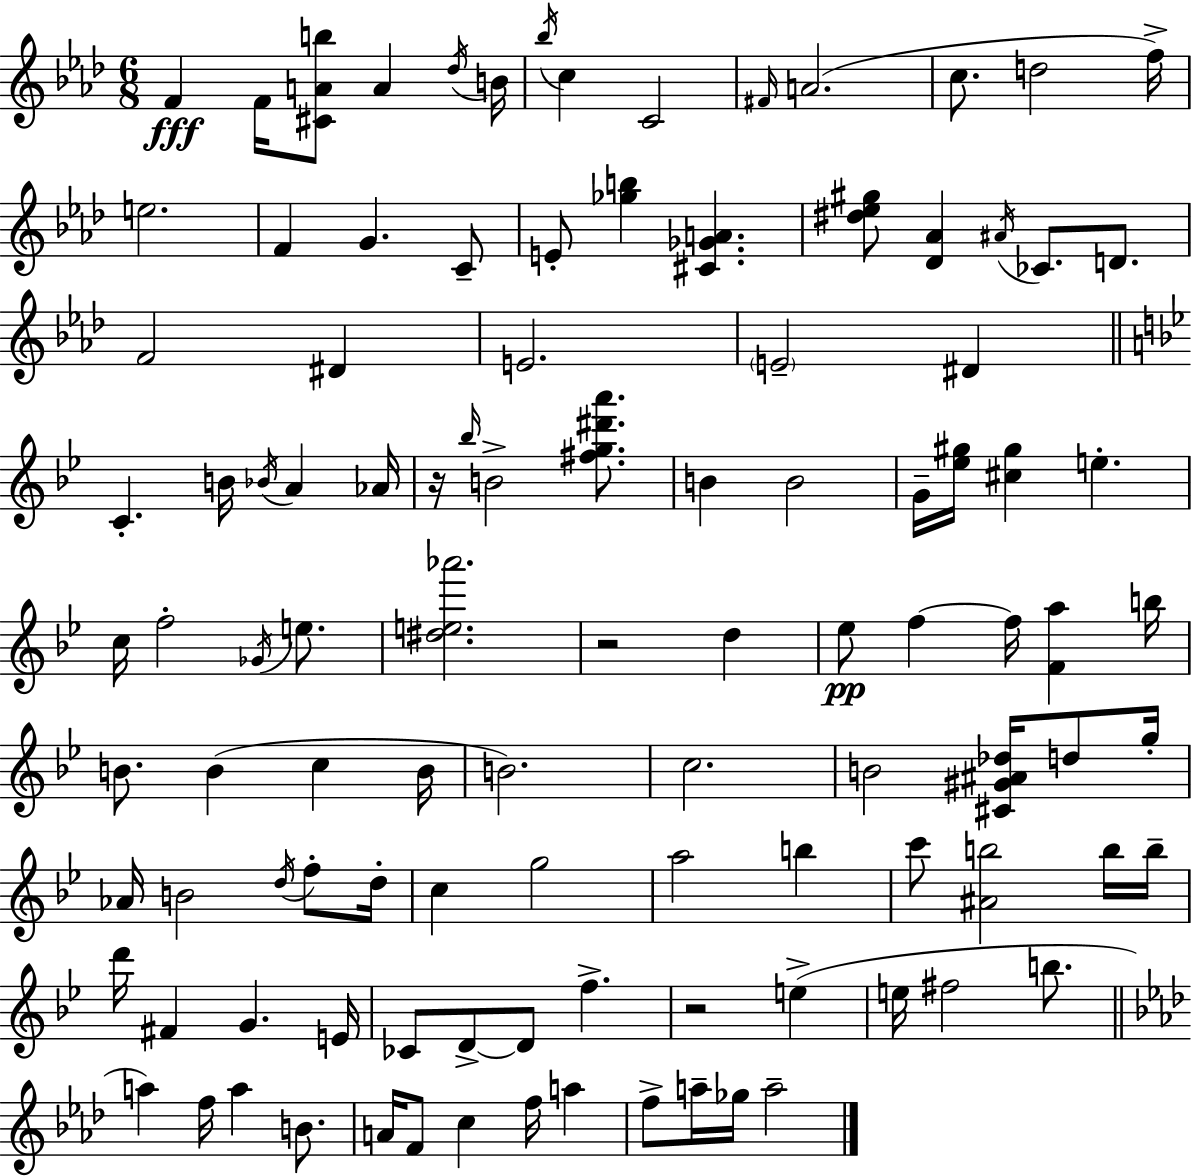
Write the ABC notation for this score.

X:1
T:
M:6/8
L:1/8
K:Fm
!fff!F2 F/2 [^C=A=b] =A2 {/d/2} =B/2 | {/b/2} c2 C4 | {^F/2} (=A6 | c3/2 =d4 !accent!f/2) |
=e6 | F2 G3 !tenuto!C | .=E [_g=b]2 [^C_G=A]3 | [^de^g] [_DA]2 {/^A/2} _C3/2 =D3/2 |
F4 ^D2 | =E6 | !tenuto!=E4 ^D2 ||
K:Bb
.C3 =B/2 {/_B/2} A2 _A/2 | z/2 {b/2} !accent!=B4 [^fg^d'a']3/2 | =B2 =B4 | !tenuto!G/2 [e^g]/2 [^c^g]2 .=e3 |
c/2 .f4 {/_G/2} =e3/2 | [^d=e_a']6 | z4 d2 | !pp!e f2- f/2 [Fa]2 =b/2 |
=B3/2 (=B2 c2 =B/2 | =B6) | c6 | =B4 [^C^G^A_d]/2 =d .=g/2 |
_A/2 =B4 {/d/2} .f .d/2 | c2 g4 | a4 =b2 | c' [^A=b]4 =b/2 !tenuto!=b/2 |
d'/2 ^F2 G3 =E/2 | _C !accent!D- D !accent!f3 | z4 (!accent!=e2 | =e/2 ^f4 =b3/2 ||
K:Ab
=a2) f/2 =a2 =B3/2 | =A/2 F c2 f/2 =a2 | !accent!f !tenuto!=a/2 _g/2 !tenuto!=a4 |]